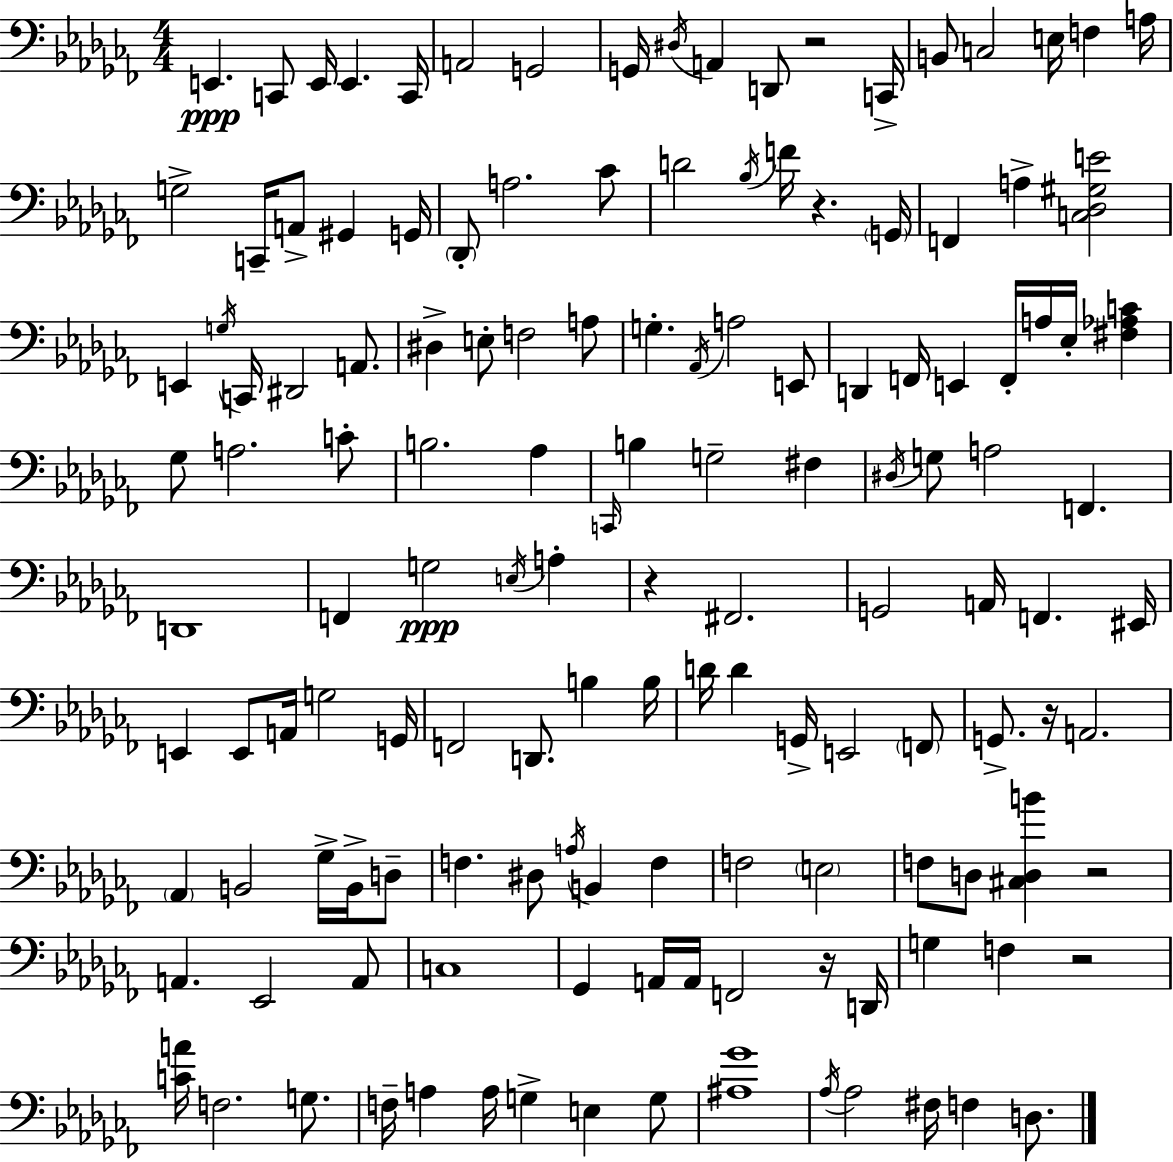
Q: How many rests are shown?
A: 7